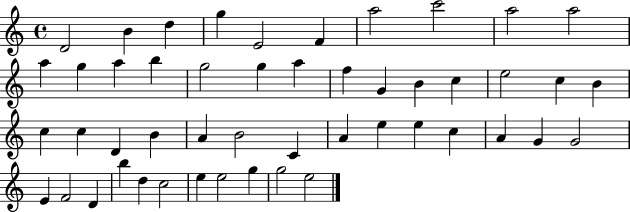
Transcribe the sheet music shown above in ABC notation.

X:1
T:
M:C
L:1/8
K:C
D4 B2 d2 | g2 E4 F2 | a4 c'4 | a4 a4 |
a2 g2 a2 b2 | g4 g2 a2 | f2 G2 B2 c2 | e4 c2 B2 |
c2 c2 D2 B2 | A2 B4 C2 | A2 e2 e2 c2 | A2 G2 G4 |
E2 F4 D2 | b2 d2 c4 | e2 e4 g2 | g4 e4 |]